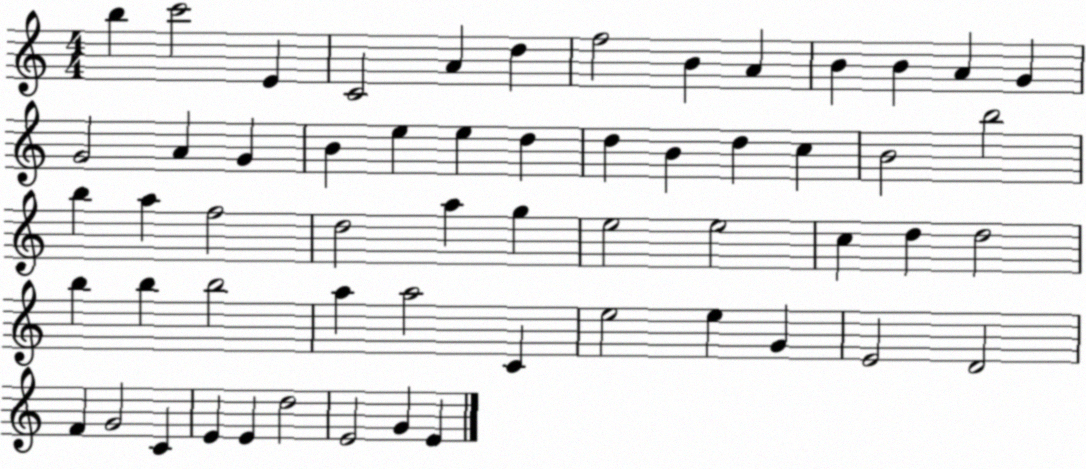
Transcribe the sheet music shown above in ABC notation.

X:1
T:
M:4/4
L:1/8
K:C
b2 c'4 E2 | C4 A2 d2 | f4 B2 A2 | B2 B2 A2 G2 |
G4 A2 G2 | B2 e2 e2 d2 | d2 B2 d2 c2 | B4 b4 |
b2 a2 f4 | d4 a2 g2 | e4 e4 | c2 d2 d4 |
b2 b2 b4 | a2 a4 C2 | e4 e2 G2 | E4 D4 |
F2 G4 C2 | E2 E2 d4 | E4 G2 E2 |]